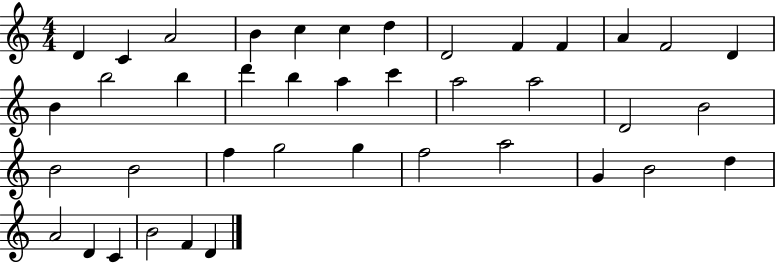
D4/q C4/q A4/h B4/q C5/q C5/q D5/q D4/h F4/q F4/q A4/q F4/h D4/q B4/q B5/h B5/q D6/q B5/q A5/q C6/q A5/h A5/h D4/h B4/h B4/h B4/h F5/q G5/h G5/q F5/h A5/h G4/q B4/h D5/q A4/h D4/q C4/q B4/h F4/q D4/q